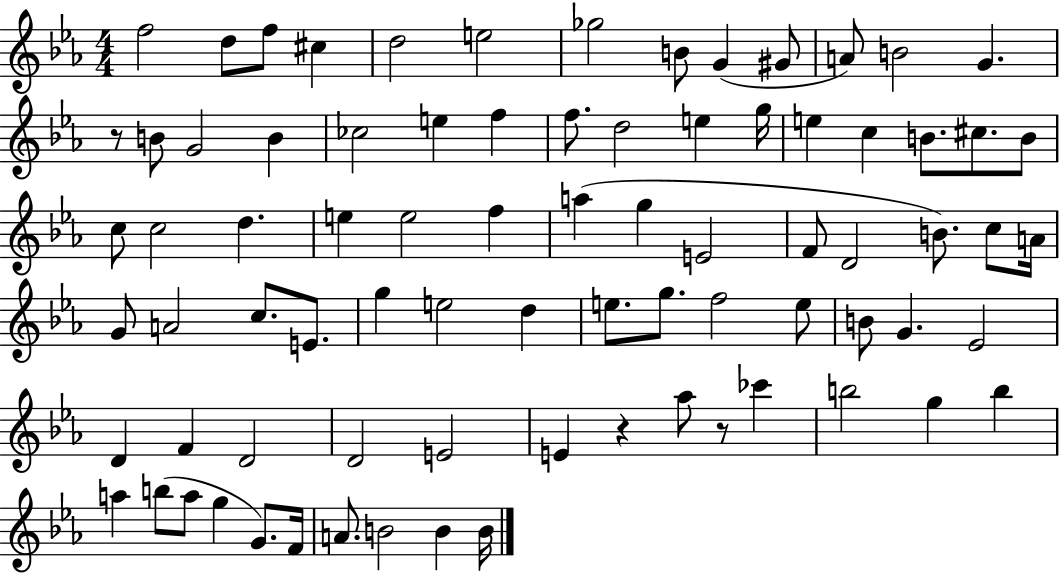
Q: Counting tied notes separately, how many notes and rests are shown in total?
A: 80